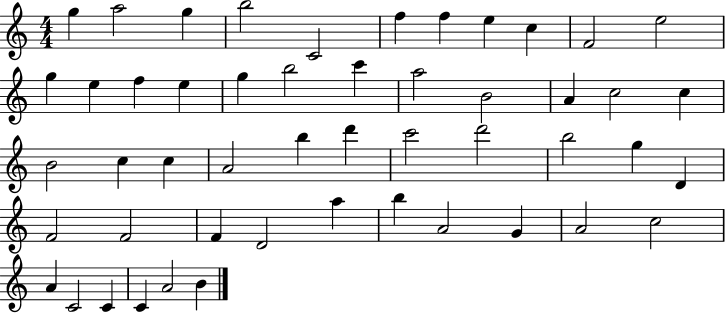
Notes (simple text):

G5/q A5/h G5/q B5/h C4/h F5/q F5/q E5/q C5/q F4/h E5/h G5/q E5/q F5/q E5/q G5/q B5/h C6/q A5/h B4/h A4/q C5/h C5/q B4/h C5/q C5/q A4/h B5/q D6/q C6/h D6/h B5/h G5/q D4/q F4/h F4/h F4/q D4/h A5/q B5/q A4/h G4/q A4/h C5/h A4/q C4/h C4/q C4/q A4/h B4/q